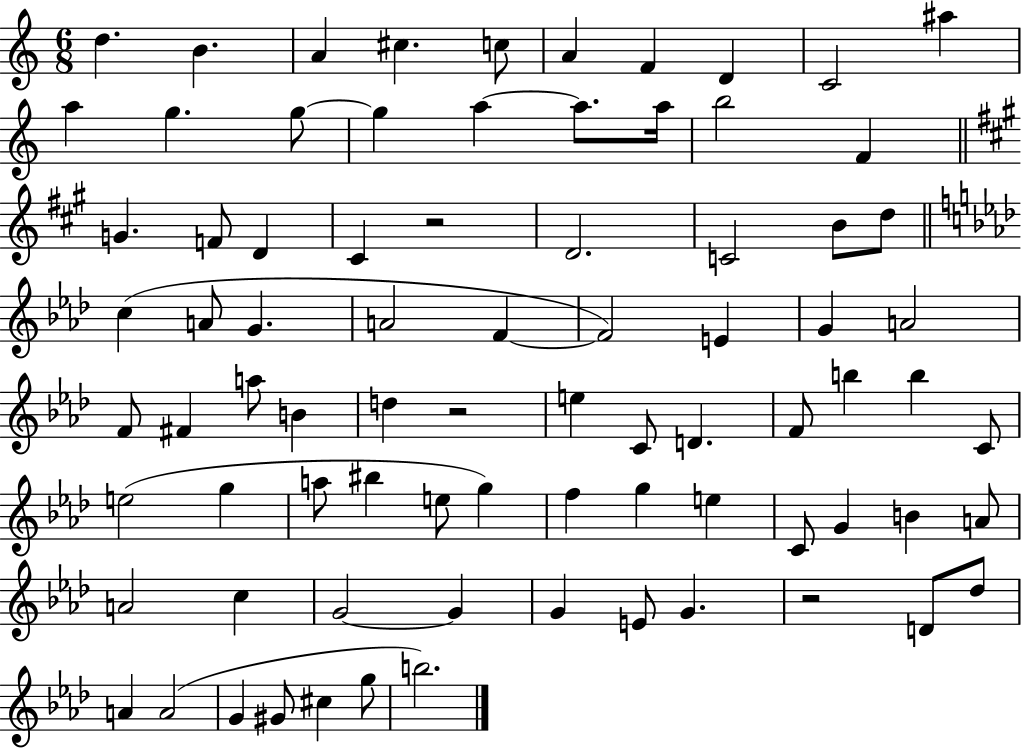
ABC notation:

X:1
T:
M:6/8
L:1/8
K:C
d3 B3 | A2 ^c3 =c | A2 F2 D2 | C4 ^a2 |
a2 g3 g- | g2 a2- a3/2 a/2 | b4 F2 ||
K:A
=G3 =F D2 | C2 z4 | D6 | =C4 B d ||
K:Ab
(c2 =A G3 | =A4 F2- | F4) =E2 | G2 =A4 |
F ^F2 =a =B2 | =d2 z4 | =e2 C =D3 | F =b2 =b2 C |
(=e4 g2 | =a ^b2 =e g2) | f2 g2 =e2 | C G2 =B2 =A |
=A4 c2 | G4- G2 | G2 =E G3 | z4 =D _d |
=A2 (=A4 | G2 ^G ^c2 =g | =b6) |]